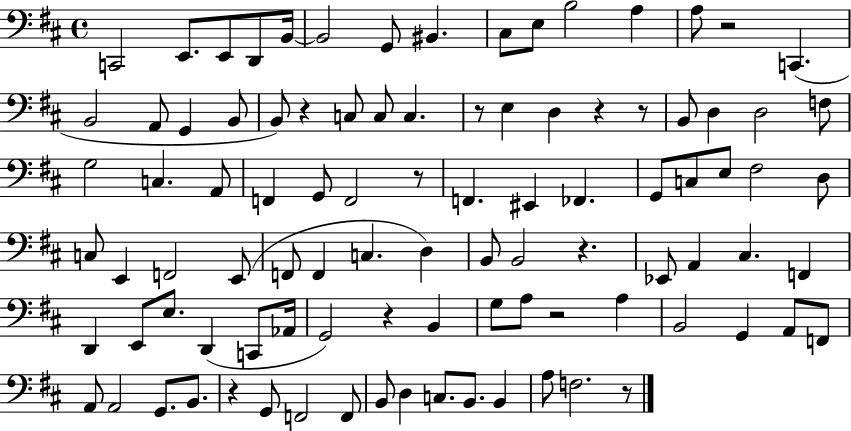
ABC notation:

X:1
T:
M:C
L:1/8
K:D clef=bass
=C,,4 E,,3/2 E,, D,, B,,/2- | B,,4 G,, ^B,,3 | C, E, B,4 A,2 | A, z4 (=C,,3 |
B,,4 A,, G,,2 B,, | B,,) z2 =C, =C, =C,3 | z E,2 D,2 z2 z | B,, D,2 D,4 =F, |
G,4 =C,3 A,, | =F,,2 G,, =F,,4 z | =F,,3 ^E,,2 _F,,3 | G,, =C, E, F,4 D, |
=C, E,,2 =F,,4 (E,, | =F,, =F,,2 =C,3 D,2) | B,, B,,4 z3 | _E,, A,,2 C,3 =F,,2 |
D,,2 E,, E,3/2 (D,,2 =C,, _A,,/2 | G,,4) z2 B,,2 | G, A, z4 A,2 | B,,4 G,,2 A,, =F,, |
A,, A,,4 G,,3/2 B,,3/2 | z2 G,, =F,,4 =F,, | B,, D,2 =C,3/2 B,,3/2 B,,2 | A, =F,6 z |]